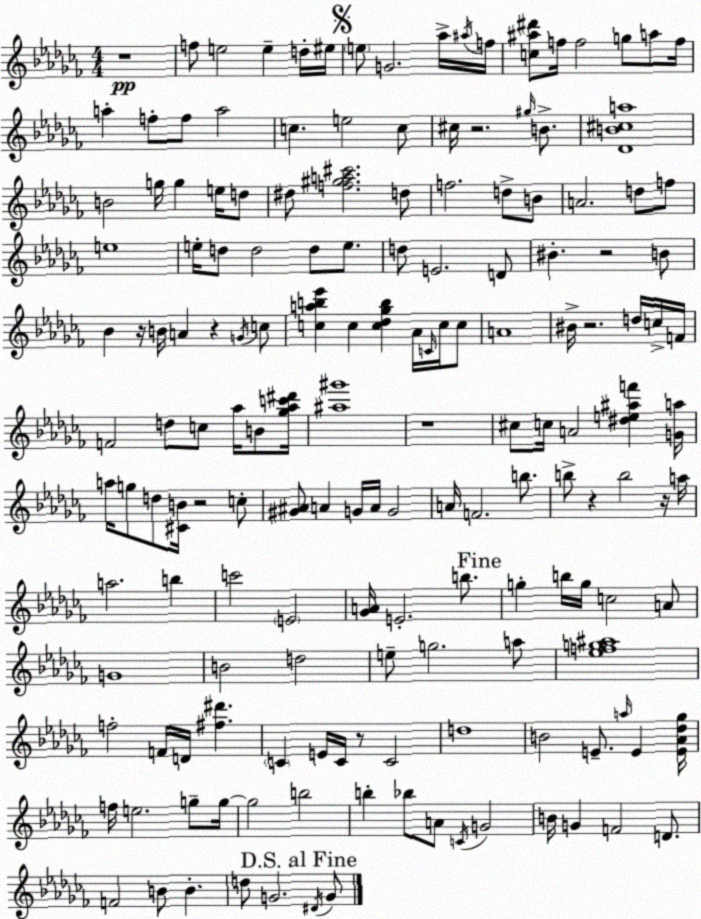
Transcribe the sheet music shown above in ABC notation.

X:1
T:
M:4/4
L:1/8
K:Abm
!pp!z8 | =f =e4 !tenuto!=e2 .=d/2 ^e/2 !segno!| =e =G6 !accent!a/2 {/^a/2} =f/2 | [=c^a^d'] =f/2 =f4 =g =a =f/2 |
.=a2 .=f =f =a4 | =c3 =e4 =c | ^c/2 z6 {^g/2} !accent!=B3/2 | [D=B^c=a]8 |
=B4 =g/2 =g2 =e/2 =d | ^d [=f^g=a^c']6 =d | =f6 !accent!=d =B | =A6 =d =f |
=e8 | .=e/2 =d =d4 =d =e3/2 | =d =E6 =D | .^B3 z4 =B |
B2 z/2 =B/2 =A2 z2 {/=G/2} =c | [=c=a=be']2 =c2 [=cdg=b]2 _A/2 {=C/2} =c/2 =c | =A8 | !accent!^B/2 z6 =d/2 !accent!=c/2 =F/2 |
=F4 =d =c a/2 =B [ga=c'^d']/2 | [^a^g']8 | z8 | ^c =c/2 =A4 [^d=e^a=f']2 [=G=a]/2 |
=a/2 =g =d [^C=B]/2 z4 .=c | [^G^A] =A2 =G/2 =A/2 =G4 | =A/2 =F6 =b3/2 | !accent!=b z2 =b4 z/2 =a/2 |
=a6 =b2 | =c'4 =E4 | [G=A]/2 .=E6 =b3/2 "^Fine"| .=g2 =b/2 =g/2 =c4 =A |
=G8 | =B4 =d4 | !tenuto!=e =g6 =a | [e=f=g^a]8 |
.=f4 =F/2 =D/2 [^f^d']3 | =C2 =E/2 =C/2 z =C4 | =d8 | =B4 !tenuto!=E3/2 {=a/2} =E2 [=E_Adg]/2 |
=f/2 =e6 !tenuto!=g =g/2- | =g4 =b4 | .=b2 _b =A {/=C/2} =G4 | =B/2 =G2 =F4 =D3/2 |
=F4 =B .=B3 | =d =G6 {/^D/2} =G "^D.S. al Fine"|]